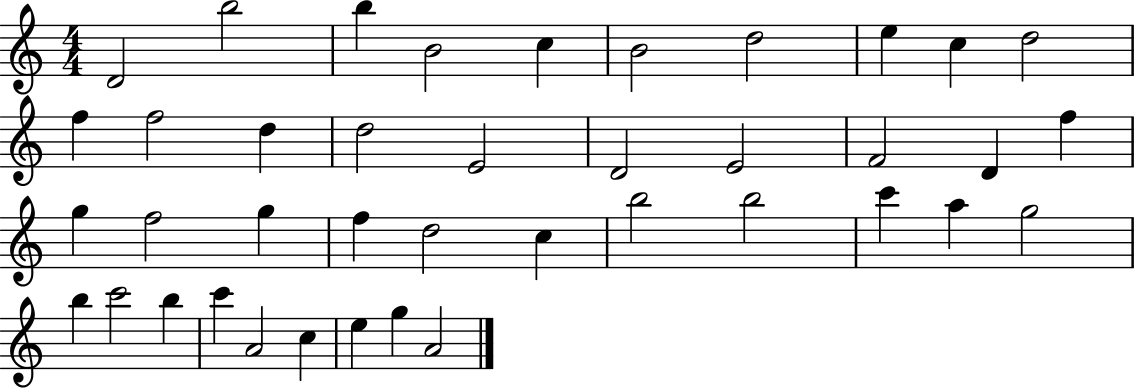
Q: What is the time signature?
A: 4/4